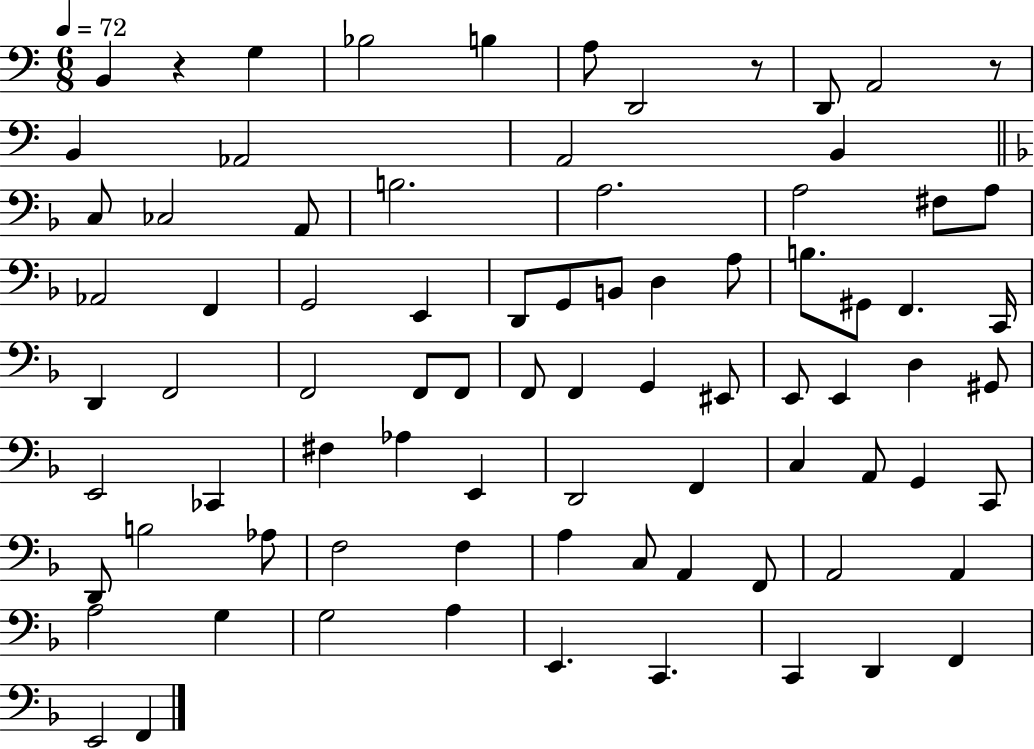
B2/q R/q G3/q Bb3/h B3/q A3/e D2/h R/e D2/e A2/h R/e B2/q Ab2/h A2/h B2/q C3/e Cb3/h A2/e B3/h. A3/h. A3/h F#3/e A3/e Ab2/h F2/q G2/h E2/q D2/e G2/e B2/e D3/q A3/e B3/e. G#2/e F2/q. C2/s D2/q F2/h F2/h F2/e F2/e F2/e F2/q G2/q E#2/e E2/e E2/q D3/q G#2/e E2/h Cb2/q F#3/q Ab3/q E2/q D2/h F2/q C3/q A2/e G2/q C2/e D2/e B3/h Ab3/e F3/h F3/q A3/q C3/e A2/q F2/e A2/h A2/q A3/h G3/q G3/h A3/q E2/q. C2/q. C2/q D2/q F2/q E2/h F2/q